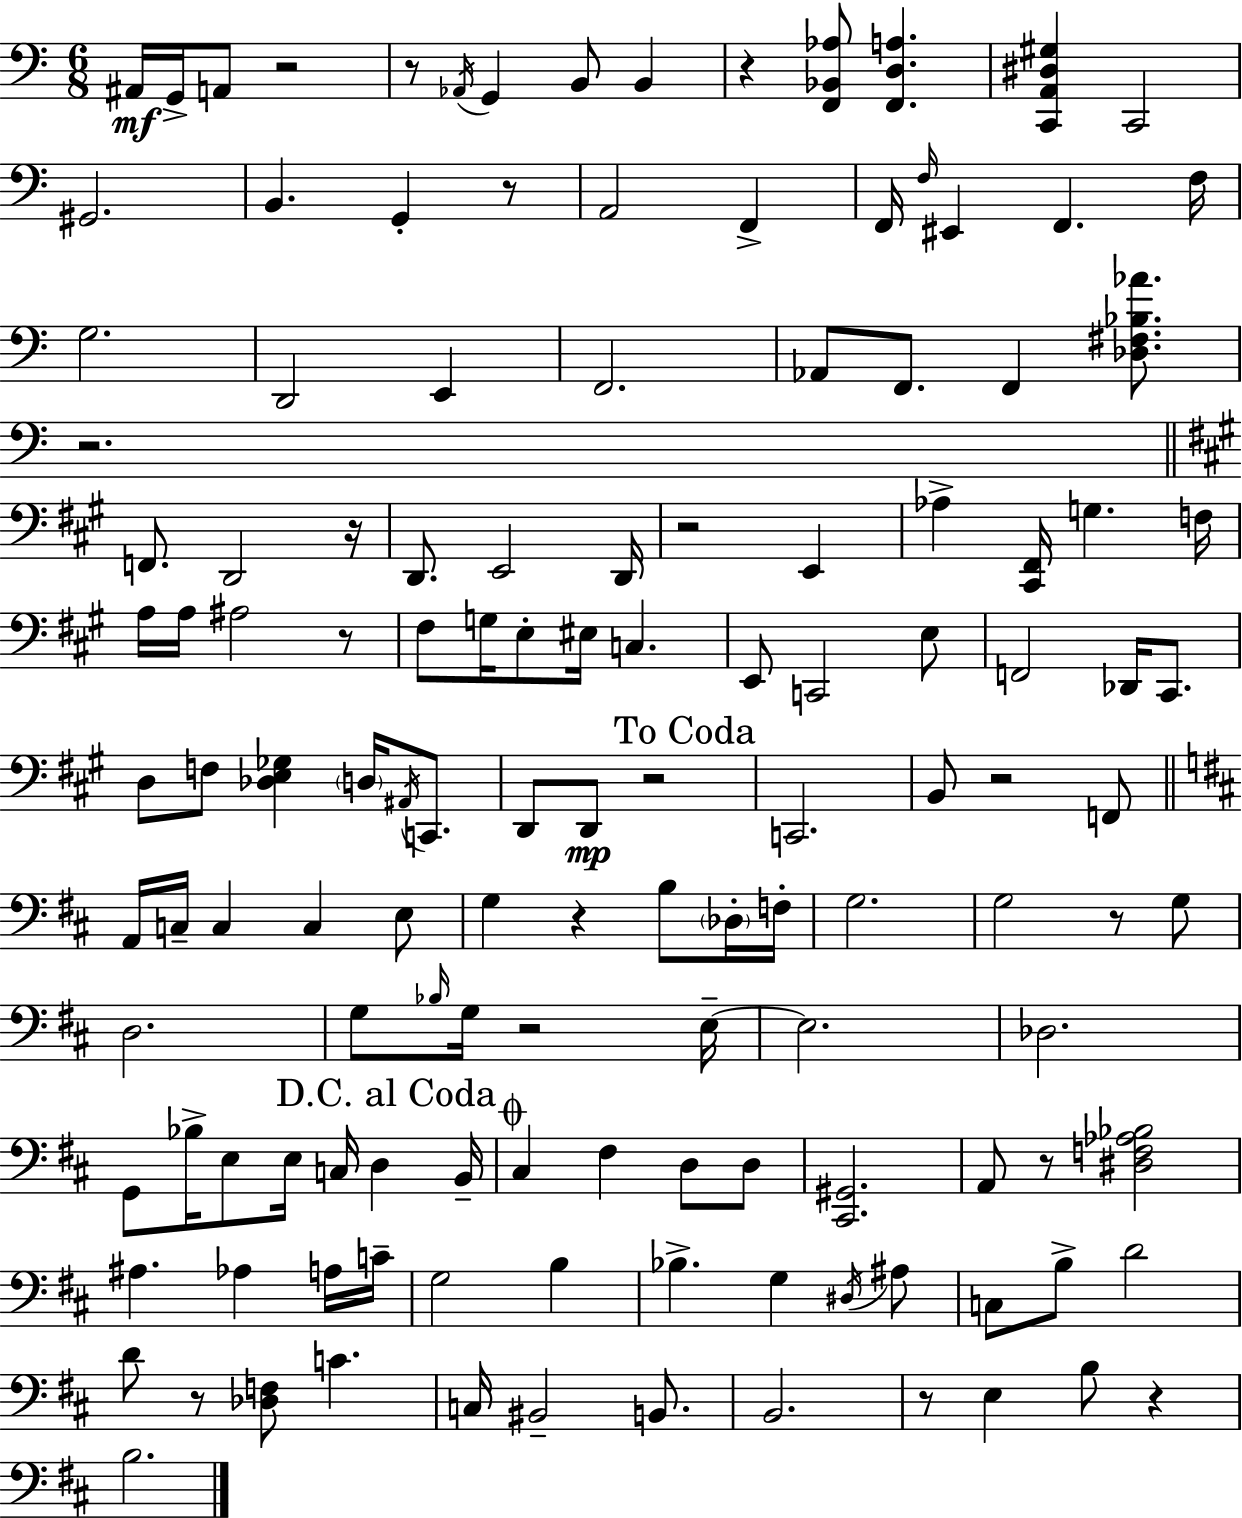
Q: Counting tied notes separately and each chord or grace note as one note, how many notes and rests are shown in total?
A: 137